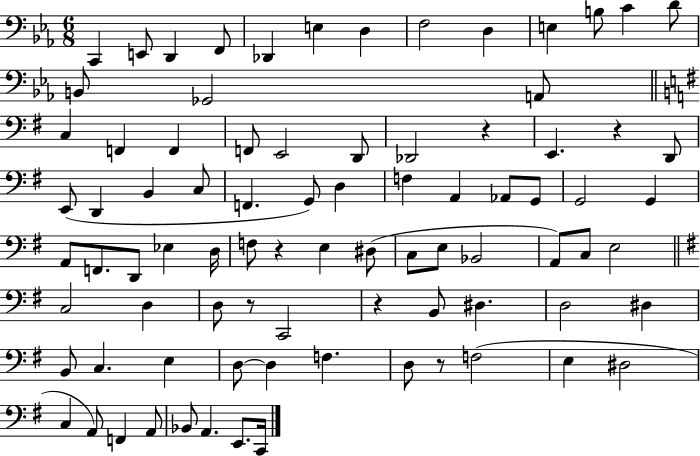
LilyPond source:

{
  \clef bass
  \numericTimeSignature
  \time 6/8
  \key ees \major
  c,4 e,8 d,4 f,8 | des,4 e4 d4 | f2 d4 | e4 b8 c'4 d'8 | \break b,8 ges,2 a,8 | \bar "||" \break \key g \major c4 f,4 f,4 | f,8 e,2 d,8 | des,2 r4 | e,4. r4 d,8 | \break e,8( d,4 b,4 c8 | f,4. g,8) d4 | f4 a,4 aes,8 g,8 | g,2 g,4 | \break a,8 f,8. d,8 ees4 d16 | f8 r4 e4 dis8( | c8 e8 bes,2 | a,8) c8 e2 | \break \bar "||" \break \key g \major c2 d4 | d8 r8 c,2 | r4 b,8 dis4. | d2 dis4 | \break b,8 c4. e4 | d8~ d4 f4. | d8 r8 f2( | e4 dis2 | \break c4 a,8) f,4 a,8 | bes,8 a,4. e,8. c,16 | \bar "|."
}